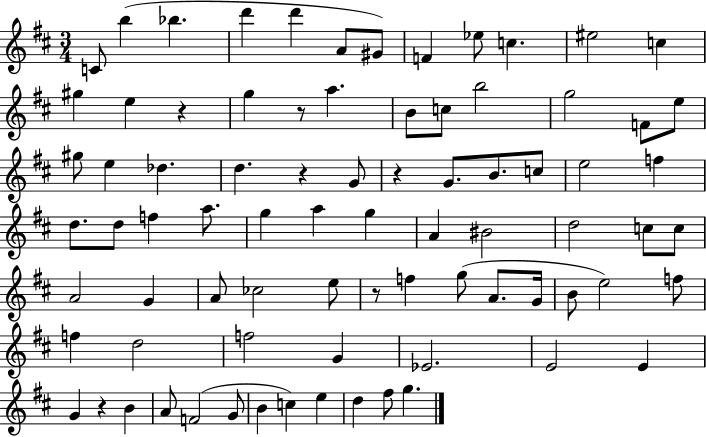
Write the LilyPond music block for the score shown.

{
  \clef treble
  \numericTimeSignature
  \time 3/4
  \key d \major
  c'8 b''4( bes''4. | d'''4 d'''4 a'8 gis'8) | f'4 ees''8 c''4. | eis''2 c''4 | \break gis''4 e''4 r4 | g''4 r8 a''4. | b'8 c''8 b''2 | g''2 f'8 e''8 | \break gis''8 e''4 des''4. | d''4. r4 g'8 | r4 g'8. b'8. c''8 | e''2 f''4 | \break d''8. d''8 f''4 a''8. | g''4 a''4 g''4 | a'4 bis'2 | d''2 c''8 c''8 | \break a'2 g'4 | a'8 ces''2 e''8 | r8 f''4 g''8( a'8. g'16 | b'8 e''2) f''8 | \break f''4 d''2 | f''2 g'4 | ees'2. | e'2 e'4 | \break g'4 r4 b'4 | a'8 f'2( g'8 | b'4 c''4) e''4 | d''4 fis''8 g''4. | \break \bar "|."
}